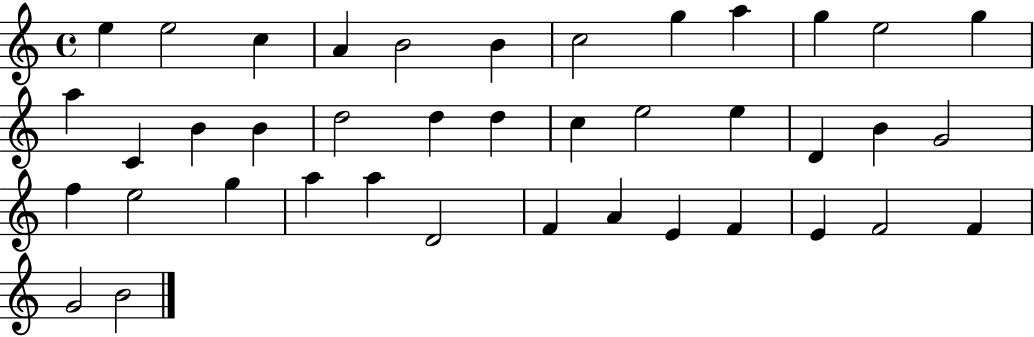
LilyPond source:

{
  \clef treble
  \time 4/4
  \defaultTimeSignature
  \key c \major
  e''4 e''2 c''4 | a'4 b'2 b'4 | c''2 g''4 a''4 | g''4 e''2 g''4 | \break a''4 c'4 b'4 b'4 | d''2 d''4 d''4 | c''4 e''2 e''4 | d'4 b'4 g'2 | \break f''4 e''2 g''4 | a''4 a''4 d'2 | f'4 a'4 e'4 f'4 | e'4 f'2 f'4 | \break g'2 b'2 | \bar "|."
}